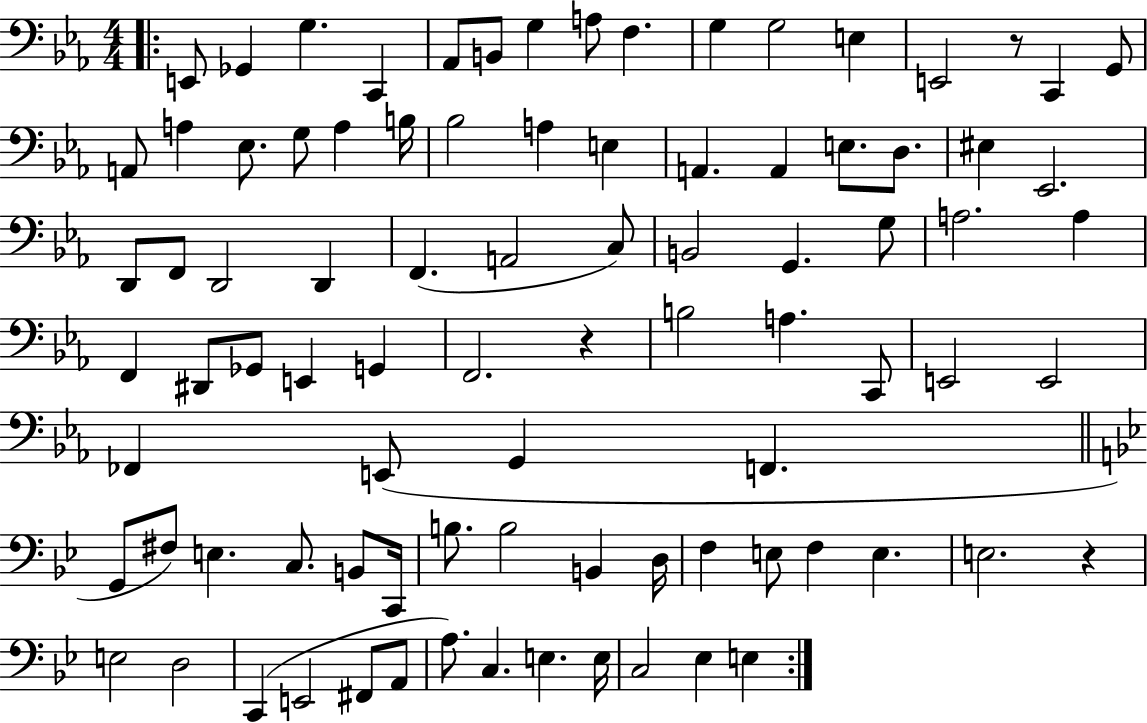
X:1
T:
M:4/4
L:1/8
K:Eb clef=bass
|: =E,, _G,,2 =G,3 C,,2 | A,, =B,, G,2 =A, F,3 | G,2 G,4 =E,2 | =E,,4 z C,,2 G,, |
=A,, =A,2 E,3/2 G, =A,2 =B,/2 | B,4 =A,2 =E,2 | =A,,3 =A,,2 =E,3/2 D,3/2 | ^E,2 _E,,6 |
D,, F,, D,,4 D,,2 | (F,,3 =A,,4 C,) | =B,,4 G,,3 G, | =A,6 =A,2 |
F,,2 ^D,, _G,, =E,,2 =G,,2 | F,,6 z2 | =B,4 =A,3 C,, | =E,,4 =E,,4 |
_F,,2 (=E,, G,,2 =F,,3 ||
K:Bb clef=bass
G,, ^F,) =E,3 C,3/2 =B,, C,,/2 | =B,3/2 =B,4 =B,,2 D,/2 | F,2 =E, F,2 =E,3 | =E,6 z2 |
=E,4 D,4 | (C,,2 =E,,4 ^F,, A,, | A,3/2) C,3 =E,3 =E,/2 | C,4 E,2 =E,2 :|